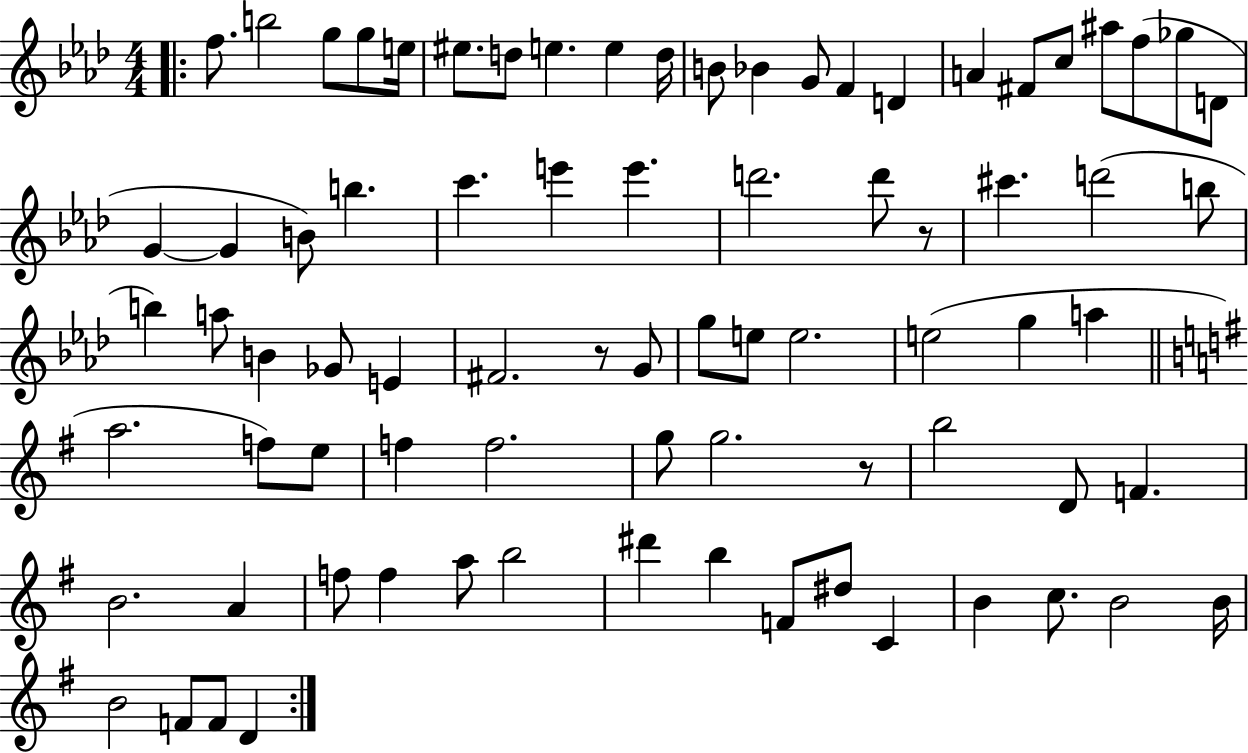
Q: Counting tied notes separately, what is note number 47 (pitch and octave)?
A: A5